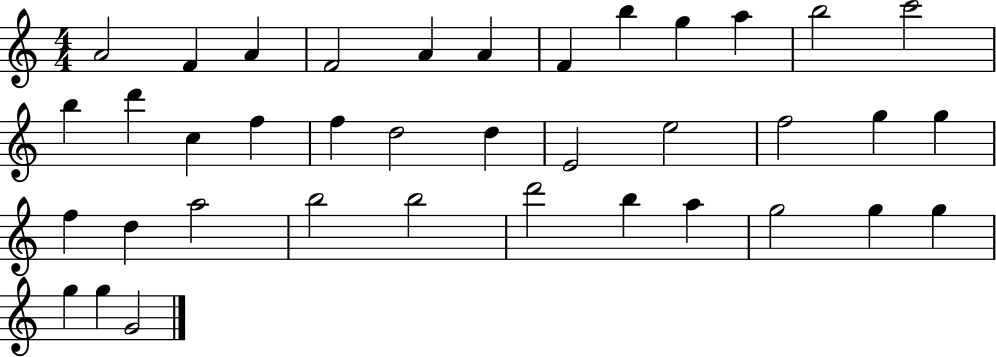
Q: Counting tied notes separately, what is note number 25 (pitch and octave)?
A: F5